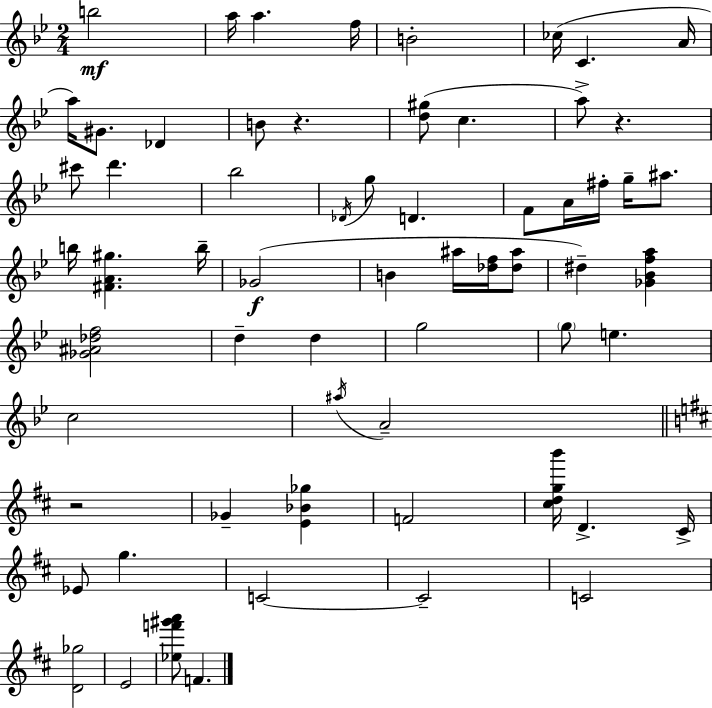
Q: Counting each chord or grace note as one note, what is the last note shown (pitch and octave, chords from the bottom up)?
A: F4